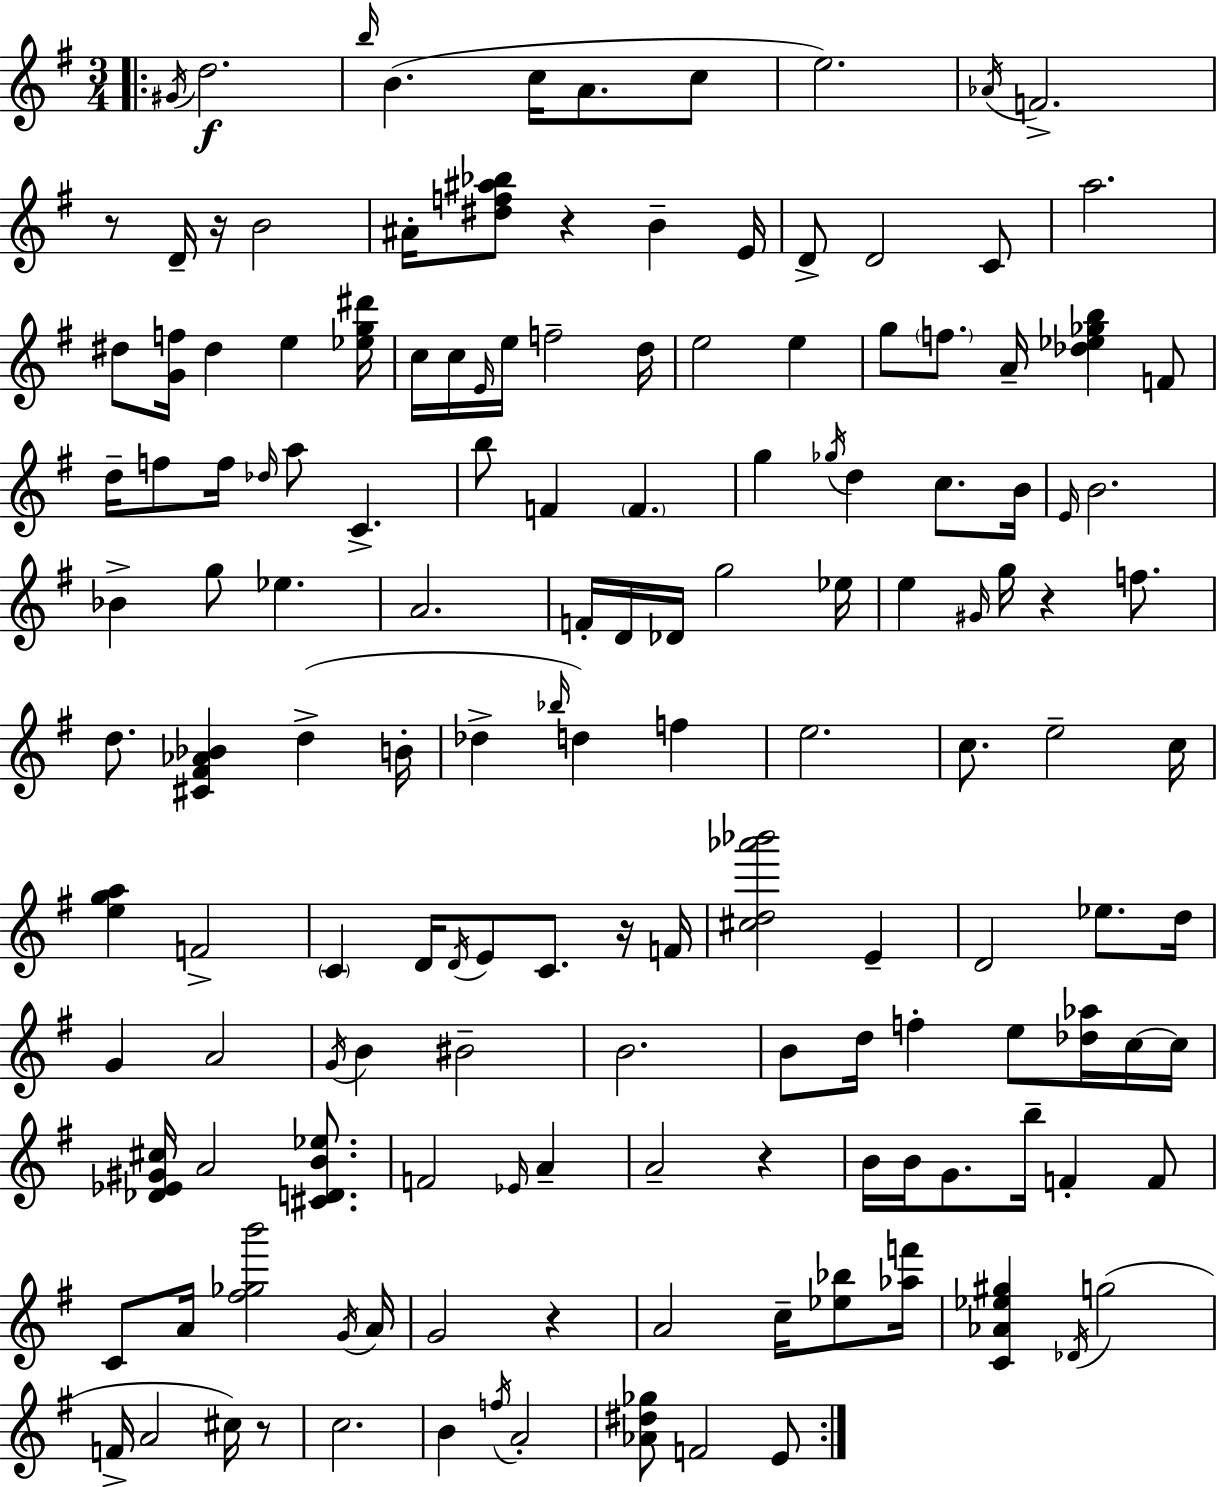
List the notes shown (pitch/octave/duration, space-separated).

{G#4/s} D5/h. {B5/s} B4/q. C5/s A4/e. C5/e E5/h. {Ab4/s} F4/h. R/e D4/s R/s B4/h A#4/s [D#5,F5,A#5,Bb5]/e R/q B4/q E4/s D4/e D4/h C4/e A5/h. D#5/e [G4,F5]/s D#5/q E5/q [Eb5,G5,D#6]/s C5/s C5/s {E4/s} E5/s F5/h D5/s E5/h E5/q G5/e F5/e. A4/s [Db5,Eb5,Gb5,B5]/q F4/e D5/s F5/e F5/s {Db5/s} A5/e C4/q. B5/e F4/q F4/q. G5/q {Gb5/s} D5/q C5/e. B4/s {E4/s} B4/h. Bb4/q G5/e Eb5/q. A4/h. F4/s D4/s Db4/s G5/h Eb5/s E5/q {G#4/s} G5/s R/q F5/e. D5/e. [C#4,F#4,Ab4,Bb4]/q D5/q B4/s Db5/q {Bb5/s} D5/q F5/q E5/h. C5/e. E5/h C5/s [E5,G5,A5]/q F4/h C4/q D4/s {D4/s} E4/e C4/e. R/s F4/s [C#5,D5,Ab6,Bb6]/h E4/q D4/h Eb5/e. D5/s G4/q A4/h {G4/s} B4/q B#4/h B4/h. B4/e D5/s F5/q E5/e [Db5,Ab5]/s C5/s C5/s [Db4,Eb4,G#4,C#5]/s A4/h [C#4,D4,B4,Eb5]/e. F4/h {Eb4/s} A4/q A4/h R/q B4/s B4/s G4/e. B5/s F4/q F4/e C4/e A4/s [F#5,Gb5,B6]/h {G4/s} A4/s G4/h R/q A4/h C5/s [Eb5,Bb5]/e [Ab5,F6]/s [C4,Ab4,Eb5,G#5]/q {Db4/s} G5/h F4/s A4/h C#5/s R/e C5/h. B4/q {F5/s} A4/h [Ab4,D#5,Gb5]/e F4/h E4/e